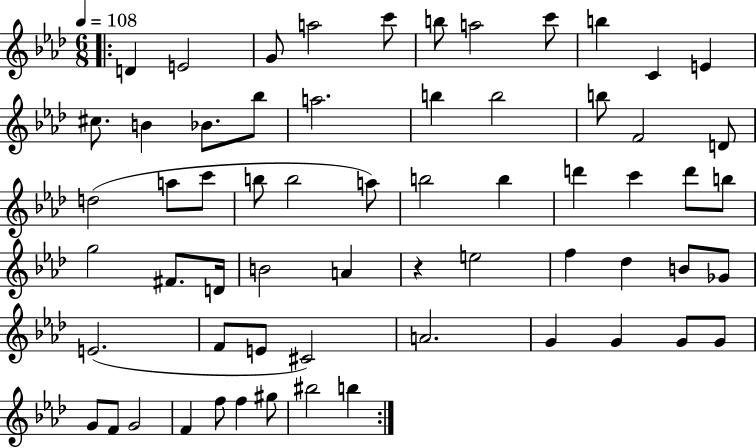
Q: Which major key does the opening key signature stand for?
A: Ab major